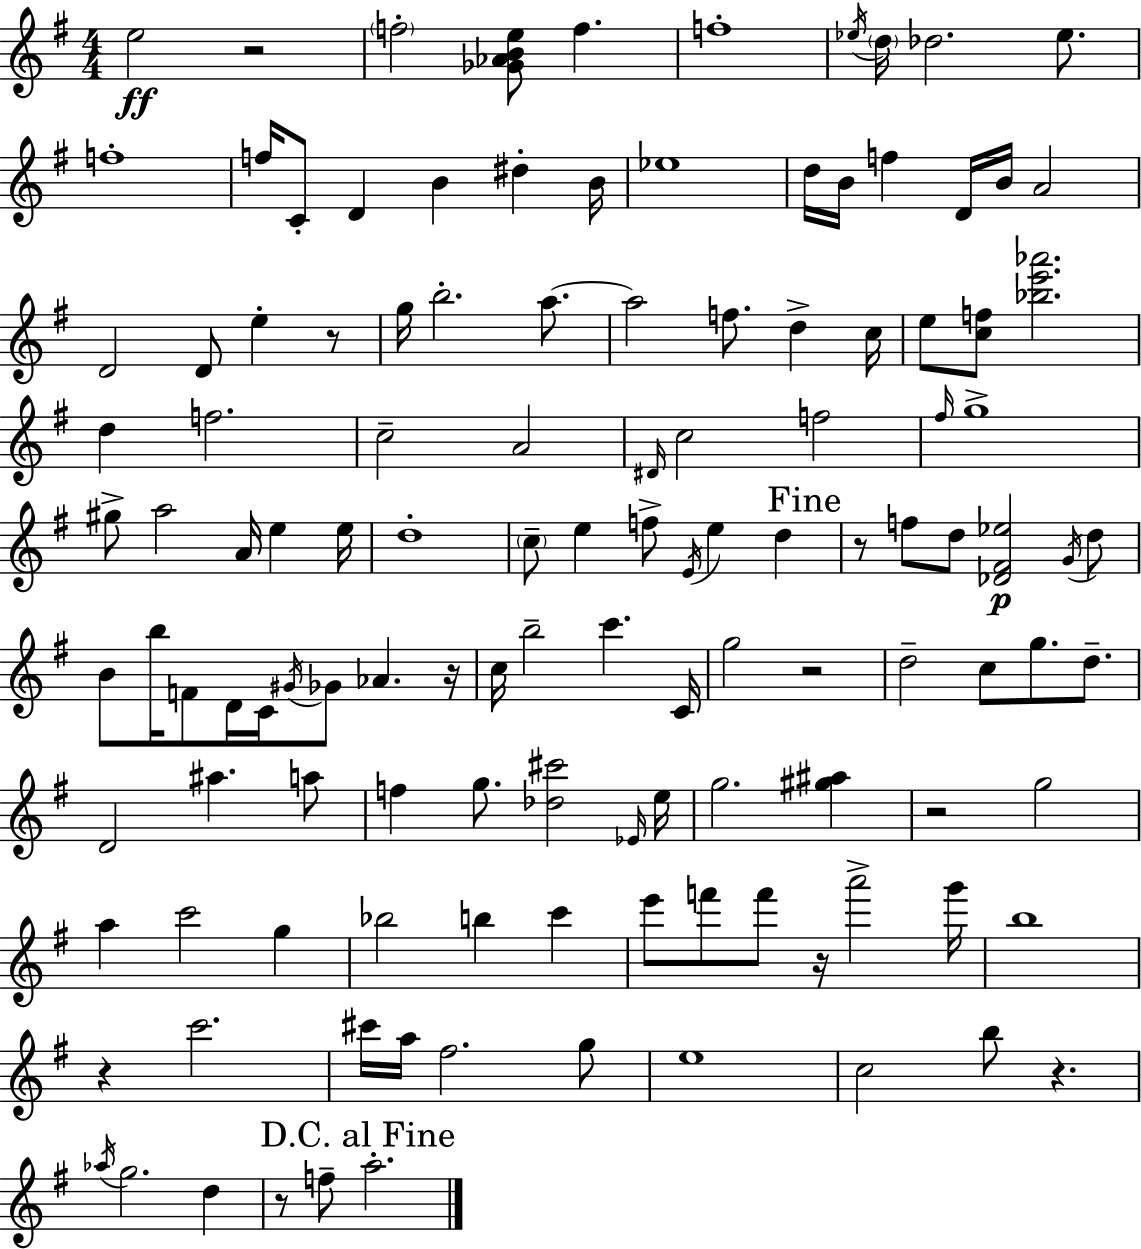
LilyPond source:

{
  \clef treble
  \numericTimeSignature
  \time 4/4
  \key e \minor
  e''2\ff r2 | \parenthesize f''2-. <ges' aes' b' e''>8 f''4. | f''1-. | \acciaccatura { ees''16 } \parenthesize d''16 des''2. ees''8. | \break f''1-. | f''16 c'8-. d'4 b'4 dis''4-. b'16 | ees''1 | d''16 b'16 f''4 d'16 b'16 a'2 | \break d'2 d'8 e''4-. r8 | g''16 b''2.-. a''8.~ | a''2 f''8. d''4-> c''16 | e''8 <c'' f''>8 <bes'' e''' aes'''>2. | \break d''4 f''2. | c''2-- a'2 | \grace { dis'16 } c''2 f''2 | \grace { fis''16 } g''1-> | \break gis''8-> a''2 a'16 e''4 e''16 | d''1-. | \parenthesize c''8-- e''4 f''8-> \acciaccatura { e'16 } e''4 d''4 | \once \override Score.RehearsalMark.break-visibility = #begin-of-line-invisible \once \override Score.RehearsalMark.self-alignment-X = #RIGHT \mark "Fine" r8 f''8 d''8 <des' fis' ees''>2\p \acciaccatura { g'16 } d''8 | \break b'8 b''16 f'8 d'16 c'16 \acciaccatura { gis'16 } ges'8 aes'4. r16 | c''16 b''2-- c'''4. c'16 | g''2 r2 | d''2-- c''8 g''8. d''8.-- | \break d'2 ais''4. a''8 | f''4 g''8. <des'' cis'''>2 \grace { ees'16 } e''16 | g''2. <gis'' ais''>4 | r2 g''2 | \break a''4 c'''2 g''4 | bes''2 b''4 c'''4 | e'''8 f'''8 f'''8 r16 a'''2-> g'''16 | b''1 | \break r4 c'''2. | cis'''16 a''16 fis''2. g''8 | e''1 | c''2 b''8 r4. | \break \acciaccatura { aes''16 } g''2. d''4 | r8 f''8-- a''2.-. | \once \override Score.RehearsalMark.break-visibility = #begin-of-line-invisible \once \override Score.RehearsalMark.self-alignment-X = #RIGHT \mark "D.C. al Fine" \bar "|."
}